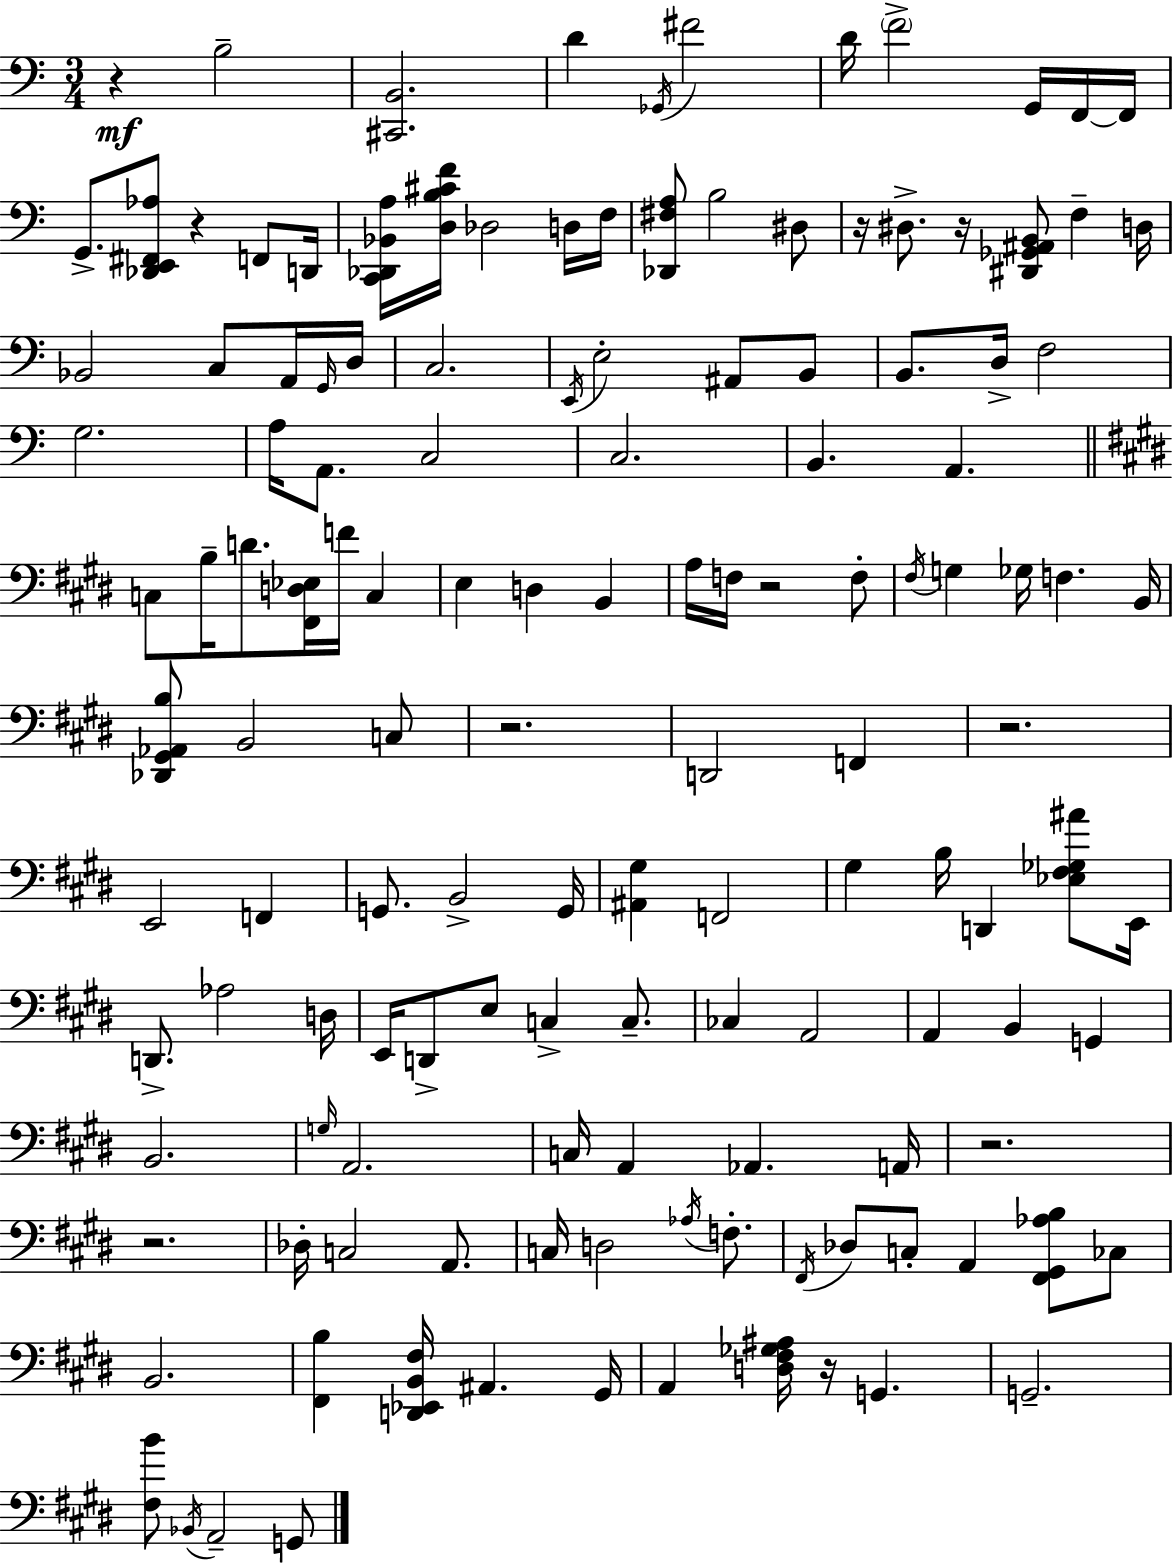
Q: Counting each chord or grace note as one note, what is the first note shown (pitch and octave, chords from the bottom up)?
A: B3